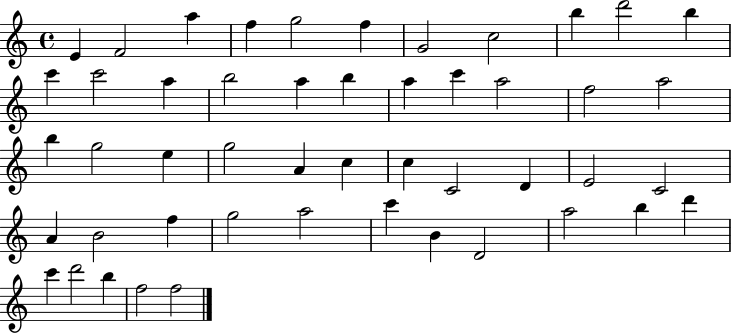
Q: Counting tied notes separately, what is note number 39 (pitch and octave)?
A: C6